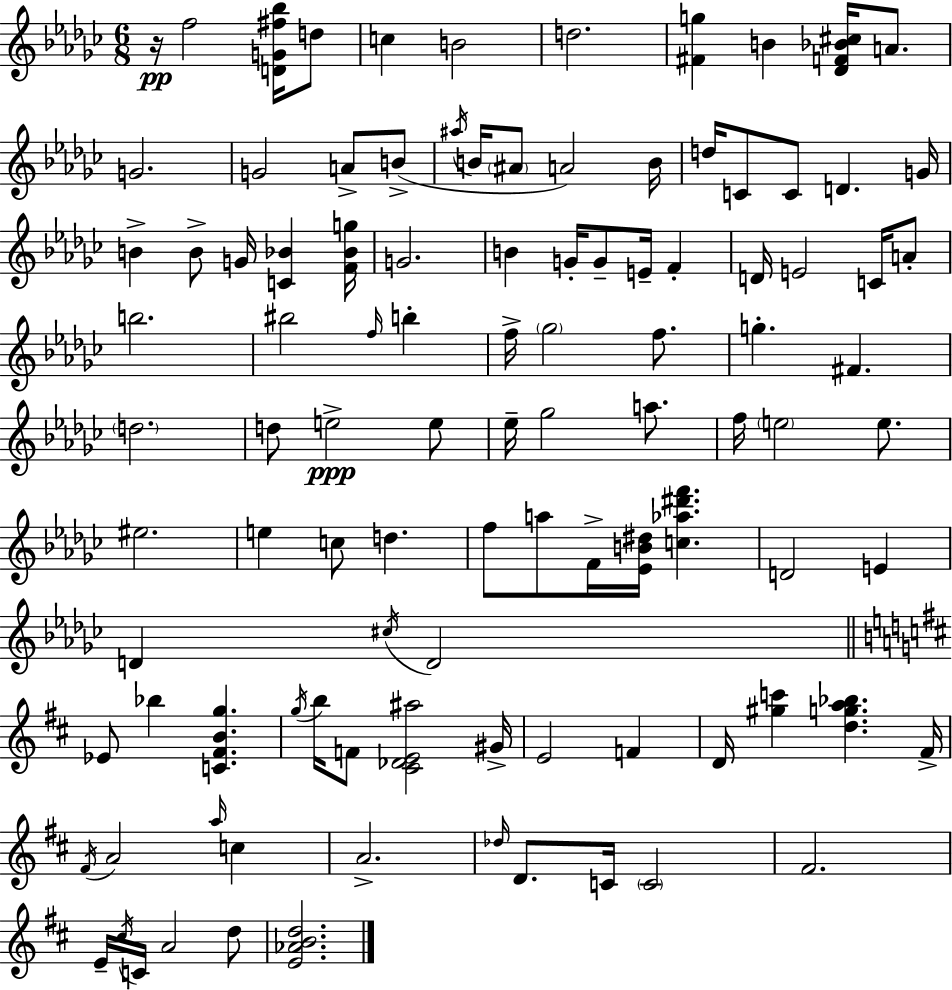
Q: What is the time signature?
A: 6/8